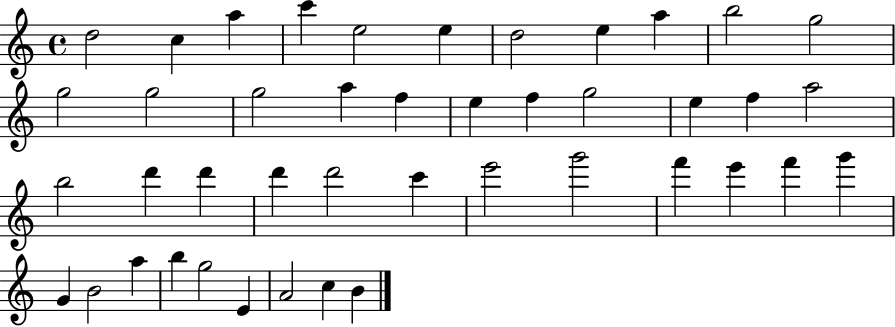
{
  \clef treble
  \time 4/4
  \defaultTimeSignature
  \key c \major
  d''2 c''4 a''4 | c'''4 e''2 e''4 | d''2 e''4 a''4 | b''2 g''2 | \break g''2 g''2 | g''2 a''4 f''4 | e''4 f''4 g''2 | e''4 f''4 a''2 | \break b''2 d'''4 d'''4 | d'''4 d'''2 c'''4 | e'''2 g'''2 | f'''4 e'''4 f'''4 g'''4 | \break g'4 b'2 a''4 | b''4 g''2 e'4 | a'2 c''4 b'4 | \bar "|."
}